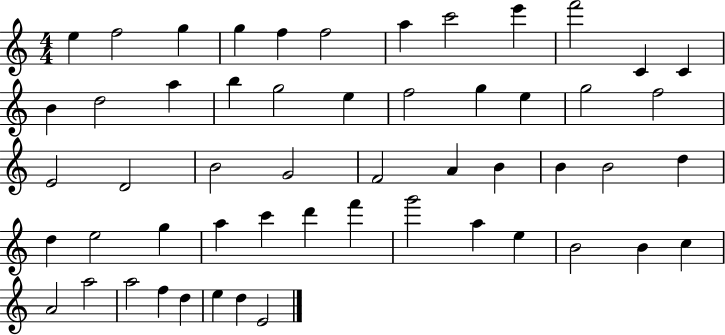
{
  \clef treble
  \numericTimeSignature
  \time 4/4
  \key c \major
  e''4 f''2 g''4 | g''4 f''4 f''2 | a''4 c'''2 e'''4 | f'''2 c'4 c'4 | \break b'4 d''2 a''4 | b''4 g''2 e''4 | f''2 g''4 e''4 | g''2 f''2 | \break e'2 d'2 | b'2 g'2 | f'2 a'4 b'4 | b'4 b'2 d''4 | \break d''4 e''2 g''4 | a''4 c'''4 d'''4 f'''4 | g'''2 a''4 e''4 | b'2 b'4 c''4 | \break a'2 a''2 | a''2 f''4 d''4 | e''4 d''4 e'2 | \bar "|."
}